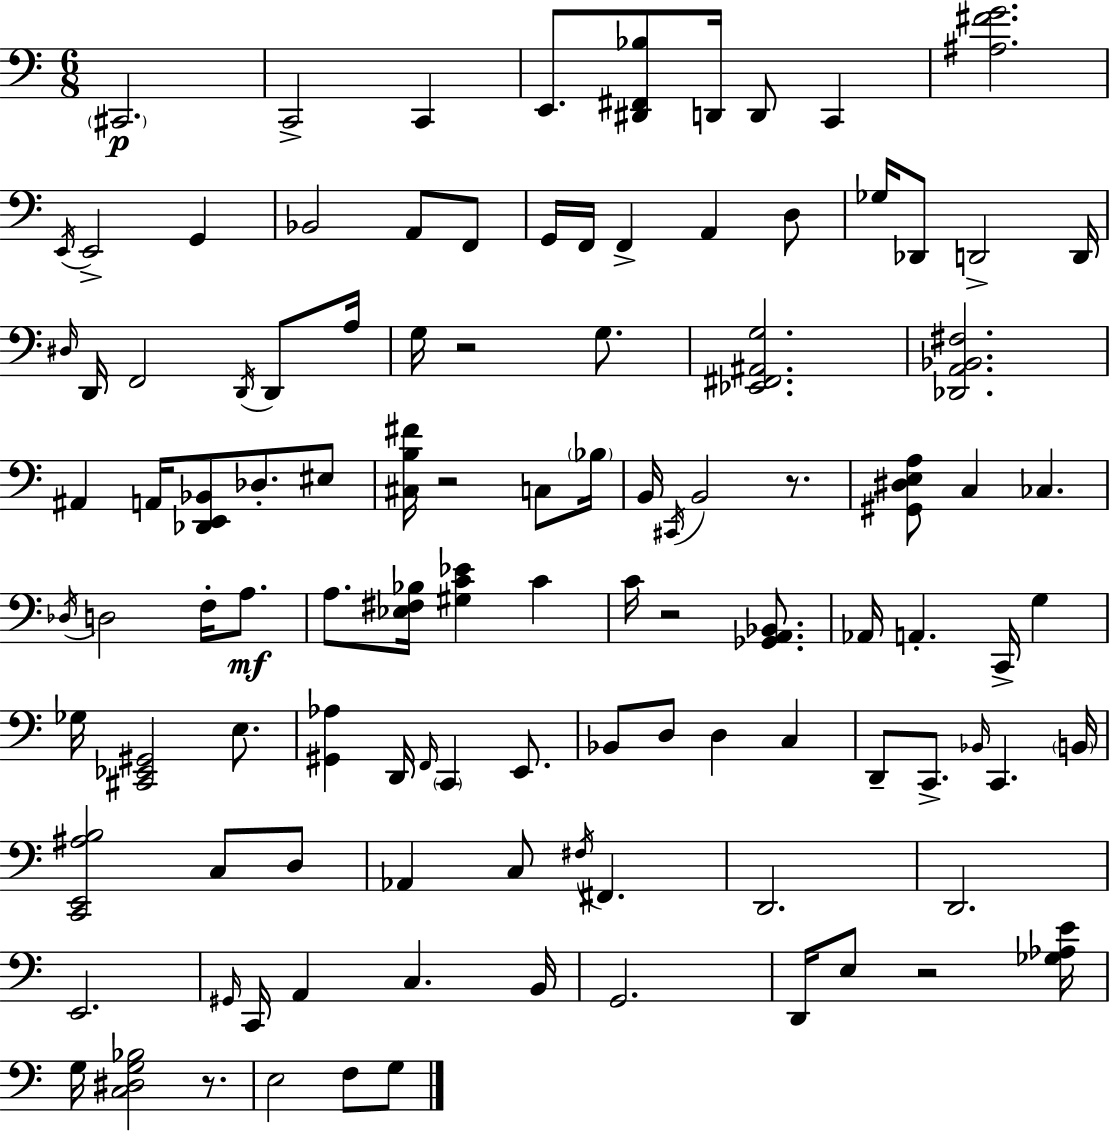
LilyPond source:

{
  \clef bass
  \numericTimeSignature
  \time 6/8
  \key c \major
  \parenthesize cis,2.\p | c,2-> c,4 | e,8. <dis, fis, bes>8 d,16 d,8 c,4 | <ais fis' g'>2. | \break \acciaccatura { e,16 } e,2-> g,4 | bes,2 a,8 f,8 | g,16 f,16 f,4-> a,4 d8 | ges16 des,8 d,2-> d,16 | \break \grace { dis16 } d,16 f,2 \acciaccatura { d,16 } d,8 a16 | g16 r2 g8. | <ees, fis, ais, g>2. | <des, a, bes, fis>2. | \break ais,4 a,16 <des, e, bes,>8 des8.-. eis8 | <cis b fis'>16 r2 c8 \parenthesize bes16 | b,16 \acciaccatura { cis,16 } b,2 r8. | <gis, dis e a>8 c4 ces4. | \break \acciaccatura { des16 } d2 f16-. a8.\mf | a8. <ees fis bes>16 <gis c' ees'>4 c'4 | c'16 r2 <ges, a, bes,>8. | aes,16 a,4.-. c,16-> g4 | \break ges16 <cis, ees, gis,>2 e8. | <gis, aes>4 d,16 \grace { f,16 } \parenthesize c,4 e,8. | bes,8 d8 d4 c4 | d,8-- c,8.-> \grace { bes,16 } c,4. \parenthesize b,16 | \break <c, e, ais b>2 c8 d8 | aes,4 c8 \acciaccatura { fis16 } fis,4. | d,2. | d,2. | \break e,2. | \grace { gis,16 } c,16 a,4 c4. b,16 | g,2. | d,16 e8 r2 <ges aes e'>16 | \break g16 <c dis g bes>2 r8. | e2 f8 g8 | \bar "|."
}